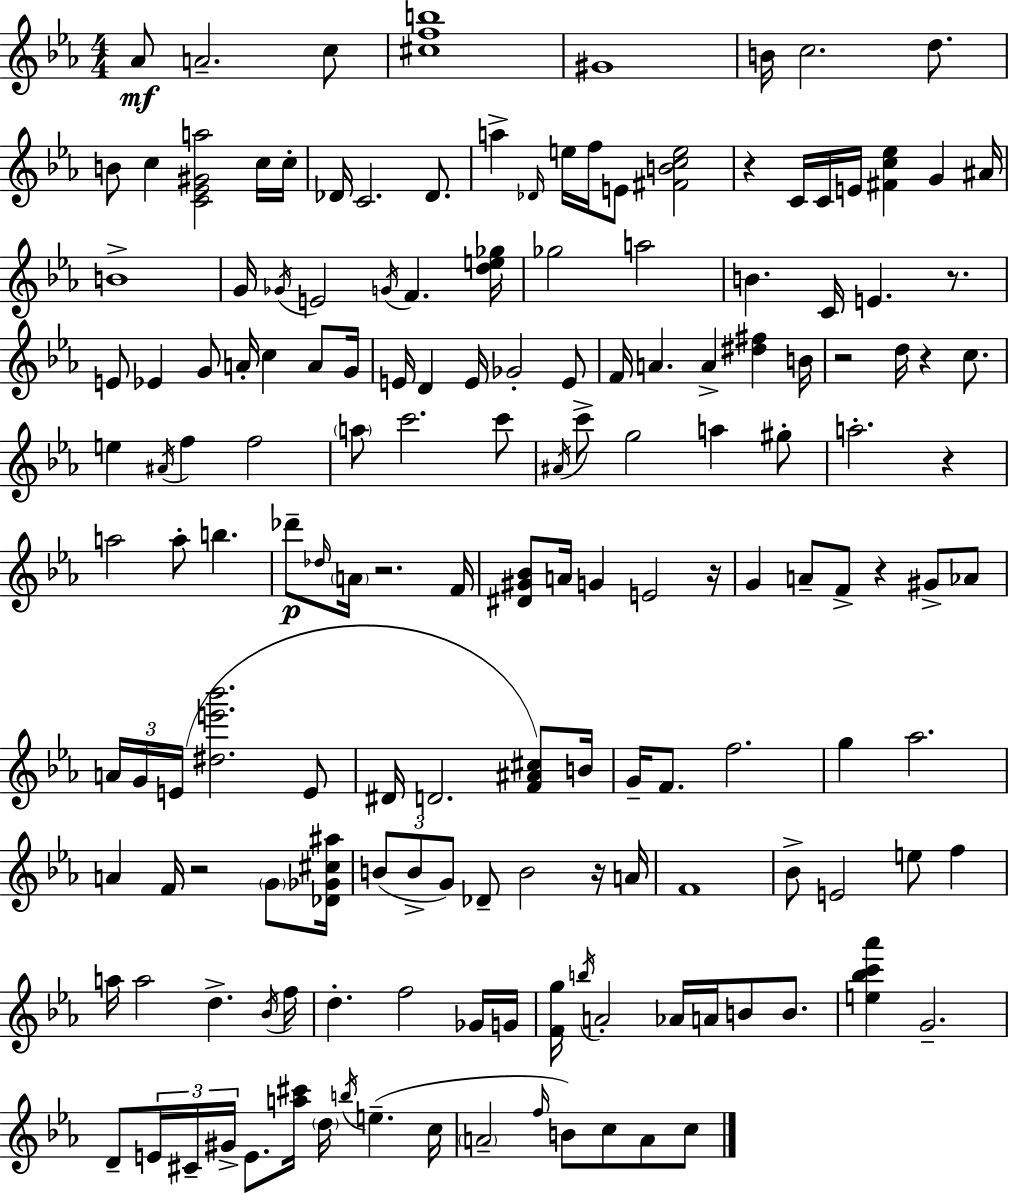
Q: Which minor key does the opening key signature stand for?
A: C minor